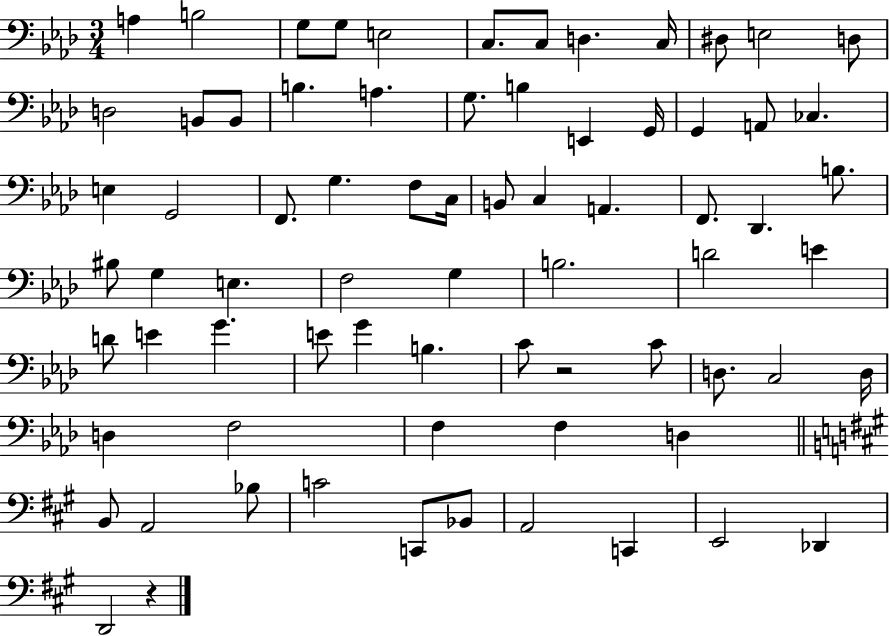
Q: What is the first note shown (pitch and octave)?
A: A3